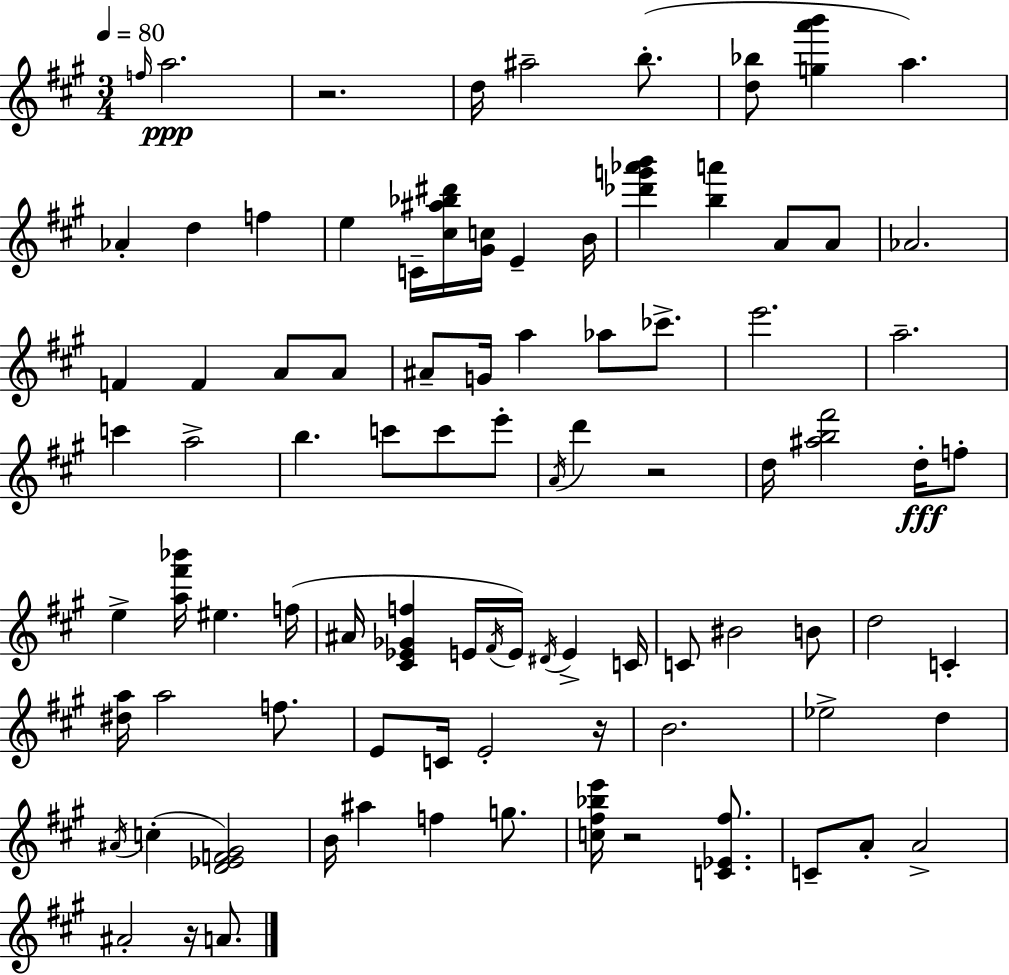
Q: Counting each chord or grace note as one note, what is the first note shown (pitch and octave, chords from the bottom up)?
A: F5